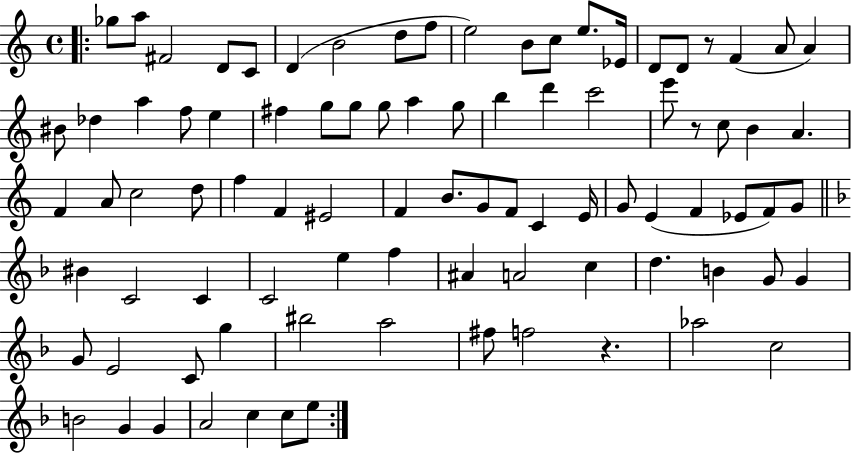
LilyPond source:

{
  \clef treble
  \time 4/4
  \defaultTimeSignature
  \key c \major
  \repeat volta 2 { \bar ".|:" ges''8 a''8 fis'2 d'8 c'8 | d'4( b'2 d''8 f''8 | e''2) b'8 c''8 e''8. ees'16 | d'8 d'8 r8 f'4( a'8 a'4) | \break bis'8 des''4 a''4 f''8 e''4 | fis''4 g''8 g''8 g''8 a''4 g''8 | b''4 d'''4 c'''2 | e'''8 r8 c''8 b'4 a'4. | \break f'4 a'8 c''2 d''8 | f''4 f'4 eis'2 | f'4 b'8. g'8 f'8 c'4 e'16 | g'8 e'4( f'4 ees'8 f'8) g'8 | \break \bar "||" \break \key f \major bis'4 c'2 c'4 | c'2 e''4 f''4 | ais'4 a'2 c''4 | d''4. b'4 g'8 g'4 | \break g'8 e'2 c'8 g''4 | bis''2 a''2 | fis''8 f''2 r4. | aes''2 c''2 | \break b'2 g'4 g'4 | a'2 c''4 c''8 e''8 | }
}